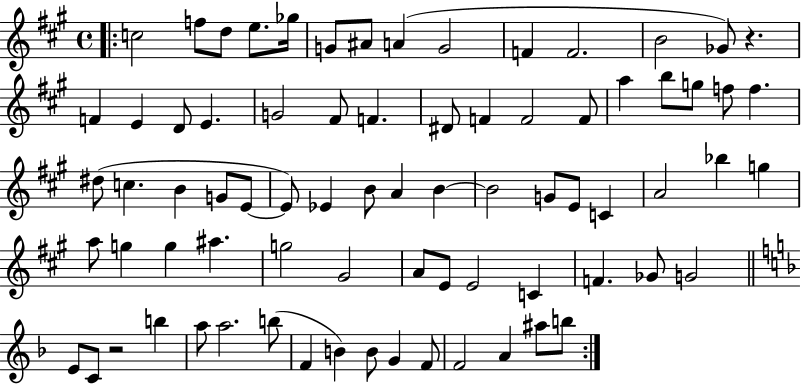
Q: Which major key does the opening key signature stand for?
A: A major